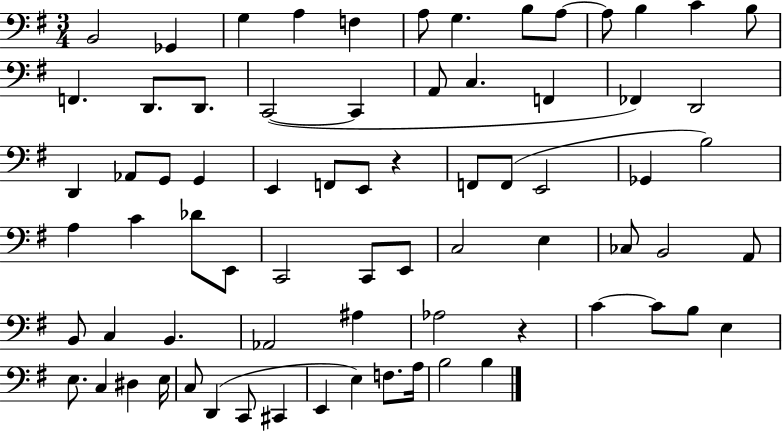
X:1
T:
M:3/4
L:1/8
K:G clef=bass
B,,4 _G,,2 | G,2 A,2 =F,2 | A, G,3 B, A,- | A, B,2 C2 B, |
=F,,3 D,,3/2 D,,3/2 | (C,,4- C,,2 | A,, C,3 =F,,2 | _F,,2) D,,4 |
D,,2 _A,, G,, G,,2 | E,,2 =F,, E,, z2 | =F,, (=F,, E,,4 | _G,,2 B,4) |
A,2 C2 _D E,, | C,,4 C,, E,, | C,4 E,2 | _C, B,,4 A,, |
B,, C,2 B,,3 | _A,,4 ^A,2 | _A,4 z2 | C2- C B, E,2 |
E,3/2 C,2 ^D,2 E,/2 | C, (D,,2 C,, ^C,,2 | E,,2 E,2) =F,3/2 A,/2 | B,4 B,2 |]